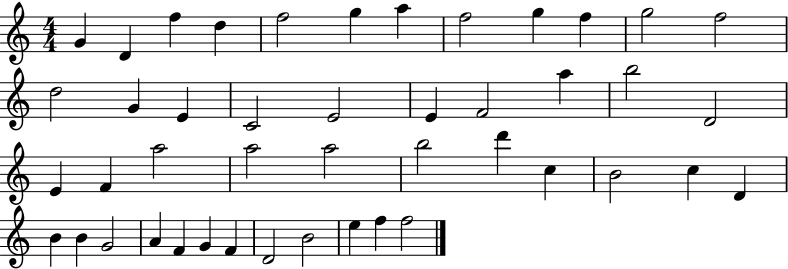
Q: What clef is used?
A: treble